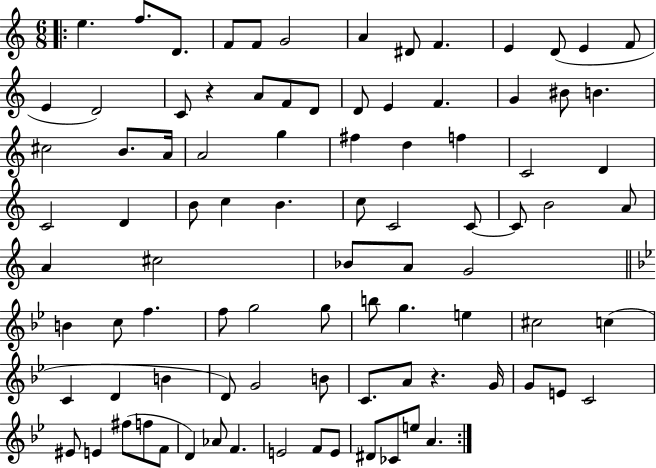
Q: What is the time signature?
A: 6/8